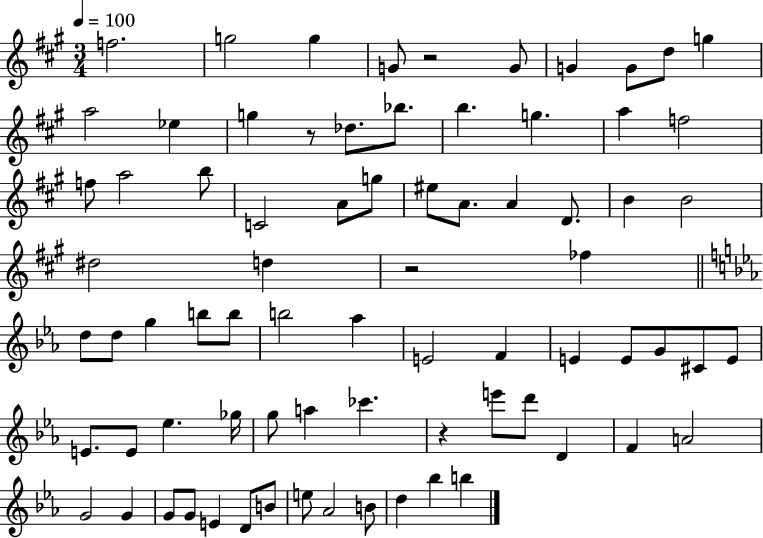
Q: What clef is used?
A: treble